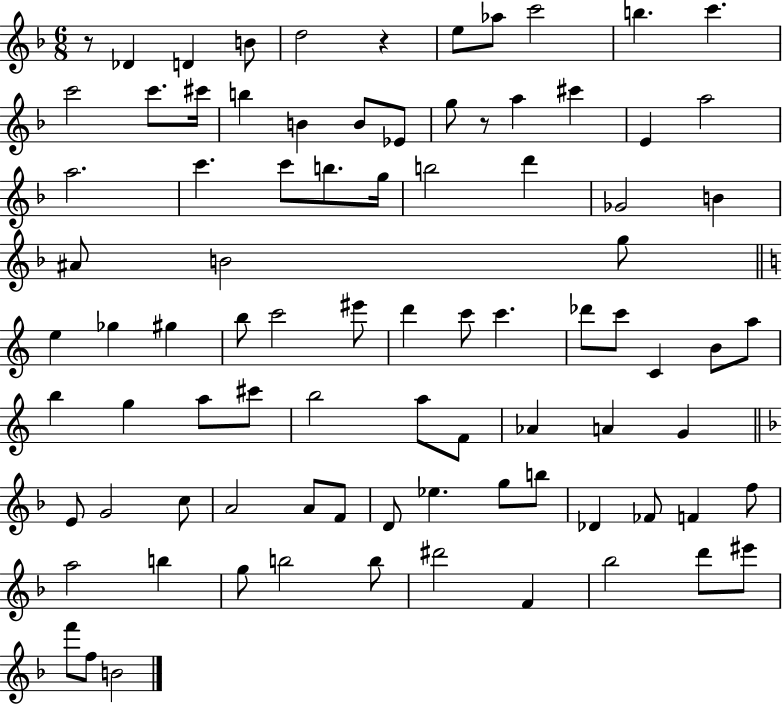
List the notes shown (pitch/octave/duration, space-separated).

R/e Db4/q D4/q B4/e D5/h R/q E5/e Ab5/e C6/h B5/q. C6/q. C6/h C6/e. C#6/s B5/q B4/q B4/e Eb4/e G5/e R/e A5/q C#6/q E4/q A5/h A5/h. C6/q. C6/e B5/e. G5/s B5/h D6/q Gb4/h B4/q A#4/e B4/h G5/e E5/q Gb5/q G#5/q B5/e C6/h E#6/e D6/q C6/e C6/q. Db6/e C6/e C4/q B4/e A5/e B5/q G5/q A5/e C#6/e B5/h A5/e F4/e Ab4/q A4/q G4/q E4/e G4/h C5/e A4/h A4/e F4/e D4/e Eb5/q. G5/e B5/e Db4/q Fb4/e F4/q F5/e A5/h B5/q G5/e B5/h B5/e D#6/h F4/q Bb5/h D6/e E#6/e F6/e F5/e B4/h